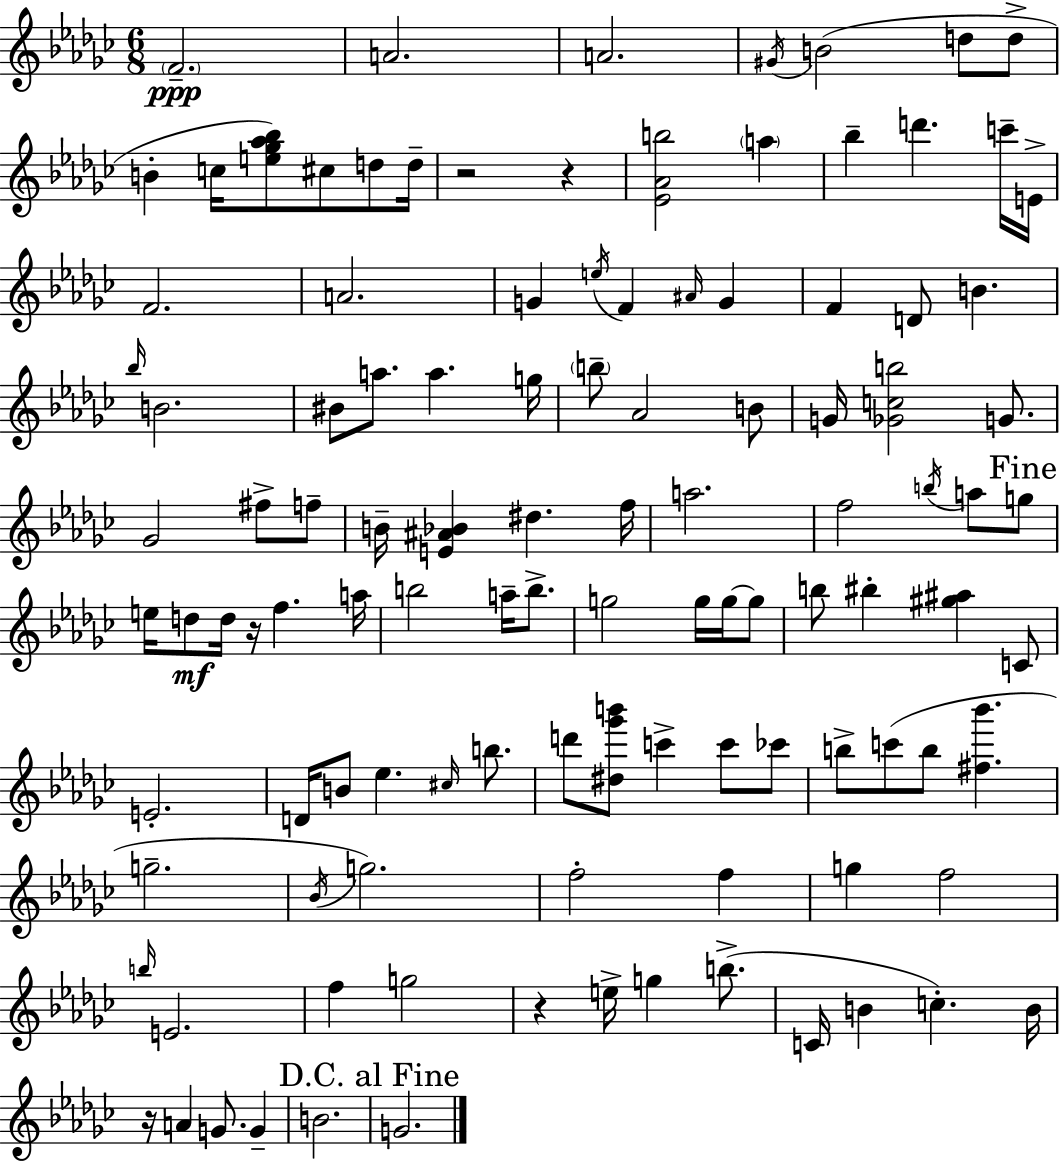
F4/h. A4/h. A4/h. {G#4/s} B4/h D5/e D5/e B4/q C5/s [E5,Gb5,Ab5,Bb5]/e C#5/e D5/e D5/s R/h R/q [Eb4,Ab4,B5]/h A5/q Bb5/q D6/q. C6/s E4/s F4/h. A4/h. G4/q {E5/s} F4/q {A#4/s} G4/q F4/q D4/e B4/q. {Bb5/s} B4/h. B#4/e A5/e. A5/q. G5/s B5/e Ab4/h B4/e G4/s [Gb4,C5,B5]/h G4/e. Gb4/h F#5/e F5/e B4/s [E4,A#4,Bb4]/q D#5/q. F5/s A5/h. F5/h {B5/s} A5/e G5/e E5/s D5/e D5/s R/s F5/q. A5/s B5/h A5/s B5/e. G5/h G5/s G5/s G5/e B5/e B#5/q [G#5,A#5]/q C4/e E4/h. D4/s B4/e Eb5/q. {C#5/s} B5/e. D6/e [D#5,Gb6,B6]/e C6/q C6/e Cb6/e B5/e C6/e B5/e [F#5,Bb6]/q. G5/h. {Bb4/s} G5/h. F5/h F5/q G5/q F5/h {B5/s} E4/h. F5/q G5/h R/q E5/s G5/q B5/e. C4/s B4/q C5/q. B4/s R/s A4/q G4/e. G4/q B4/h. G4/h.